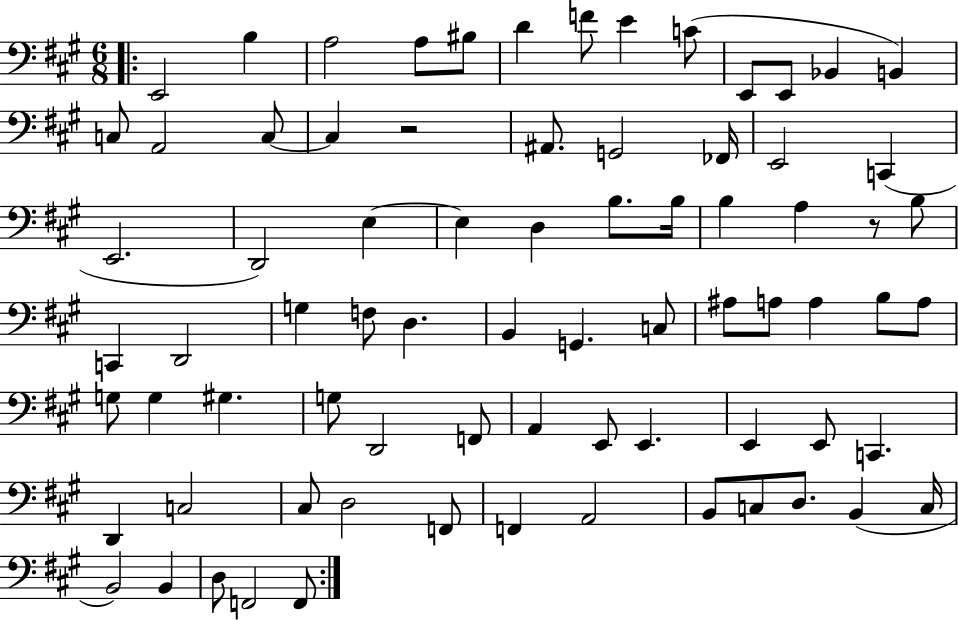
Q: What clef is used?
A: bass